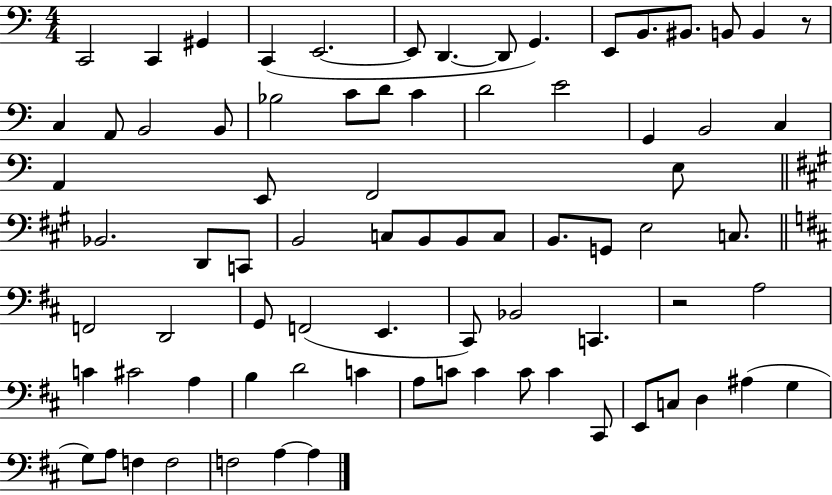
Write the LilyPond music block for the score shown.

{
  \clef bass
  \numericTimeSignature
  \time 4/4
  \key c \major
  c,2 c,4 gis,4 | c,4( e,2.~ | e,8 d,4.~ d,8 g,4.) | e,8 b,8. bis,8. b,8 b,4 r8 | \break c4 a,8 b,2 b,8 | bes2 c'8 d'8 c'4 | d'2 e'2 | g,4 b,2 c4 | \break a,4 e,8 f,2 e8 | \bar "||" \break \key a \major bes,2. d,8 c,8 | b,2 c8 b,8 b,8 c8 | b,8. g,8 e2 c8. | \bar "||" \break \key d \major f,2 d,2 | g,8 f,2( e,4. | cis,8) bes,2 c,4. | r2 a2 | \break c'4 cis'2 a4 | b4 d'2 c'4 | a8 c'8 c'4 c'8 c'4 cis,8 | e,8 c8 d4 ais4( g4 | \break g8) a8 f4 f2 | f2 a4~ a4 | \bar "|."
}